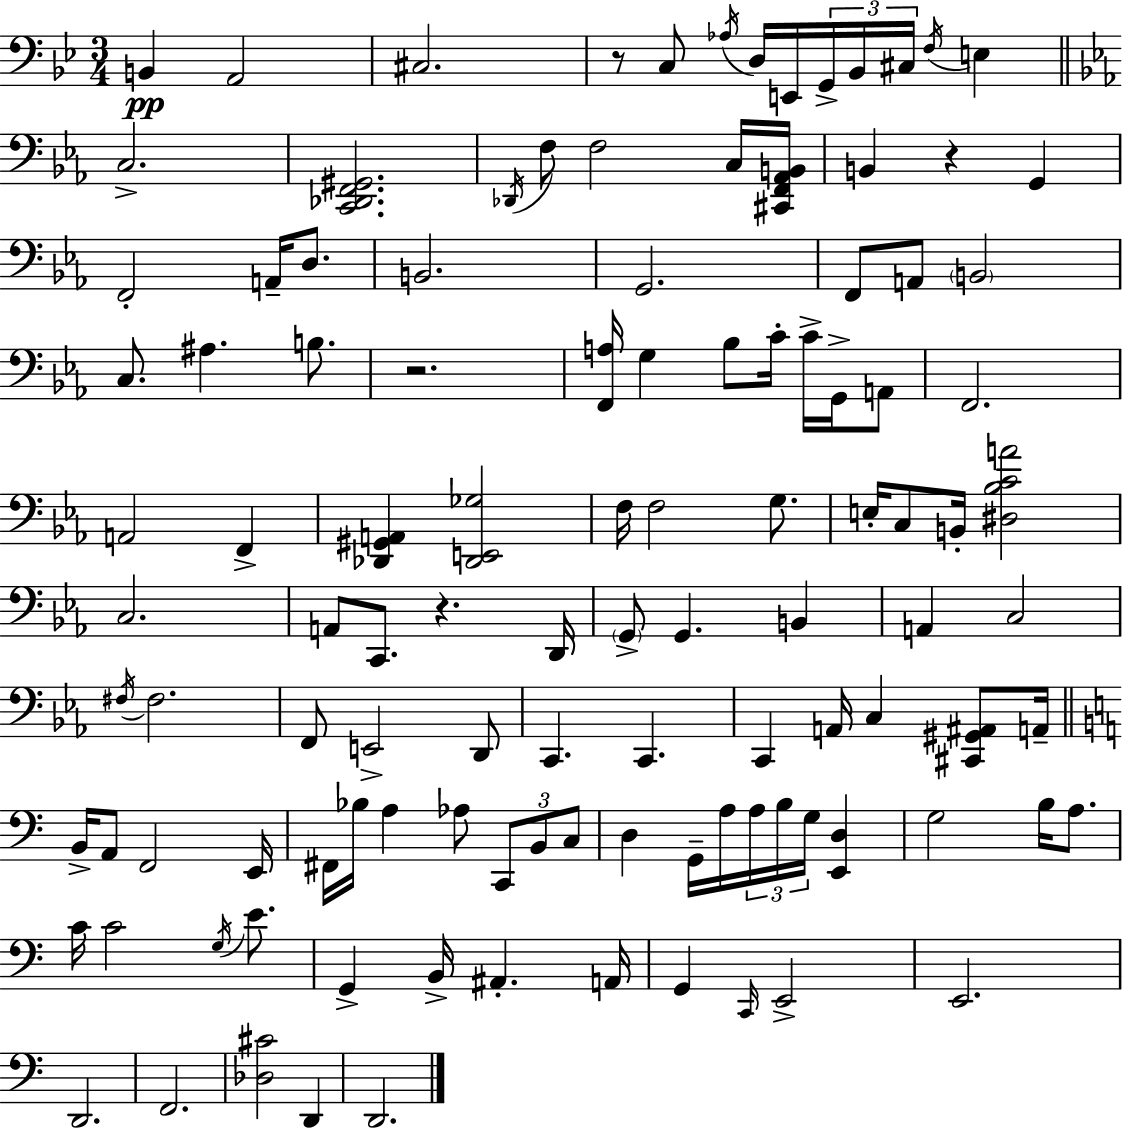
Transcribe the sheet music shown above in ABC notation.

X:1
T:
M:3/4
L:1/8
K:Gm clef=bass
!pp!=B,,2 A,,4 | ^C,6 | z C, {/_A,/2} D,/2 =E,,/2 (3!accent!G,,/2 B,,/2 ^C,/2 {/F,/2} =E,2 ||
K:Eb clef=bass
!accent!C,6 | [C,,_D,,F,,^G,,]6 | {/_D,,/2} F, F,4 C,/2 [^C,,F,,A,,=B,,]/2 | =B,,2 z2 G,,2 |
.F,,4 !tenuto!=A,,/2 D,3/2 | =B,,6 | G,,6 | F,, =A,, =B,,4 |
C,3/2 ^A,3 =B,3/2 | z6 | [F,,=A,]/2 G,2 B, .C/2 !accent!C/2 !accent!G,,/2 =A,, | F,,6 |
=A,,4 !accent!F,,2 | [_D,,^G,,=A,,]2 [_D,,=E,,_G,]4 | F,/2 F,4 G,3/2 | .=E,/2 C, .=B,,/2 [^D,_B,C=A]4 |
C,6 | =A,, C,,3/2 z3 D,,/2 | !accent!G,, G,,3 =B,,2 | =A,,2 C,4 |
{/^F,/2} ^F,6 | F,, !accent!=E,,4 D,, | C,,3 C,,3 | C,,2 =A,,/2 C,2 [^C,,^G,,^A,,] !tenuto!=A,,/2 ||
K:C clef=bass
!accent!B,,/2 A,, F,,4 E,,/2 | ^F,,/2 _B,/2 A,2 _A, (3C,, =B,, C, | D,2 !tenuto!G,,/2 A,/2 (3A,/2 B,/2 G,/2 [E,,D,]2 | G,4 B,/2 A,3/2 |
C/2 C4 {/G,/2} E3/2 | !accent!G,,2 !accent!B,,/2 .^A,,3 =A,,/2 | G,,2 {C,,/2} !accent!E,,4 | E,,6 |
D,,6 | F,,6 | [_D,^C]4 =D,,2 | D,,6 |]